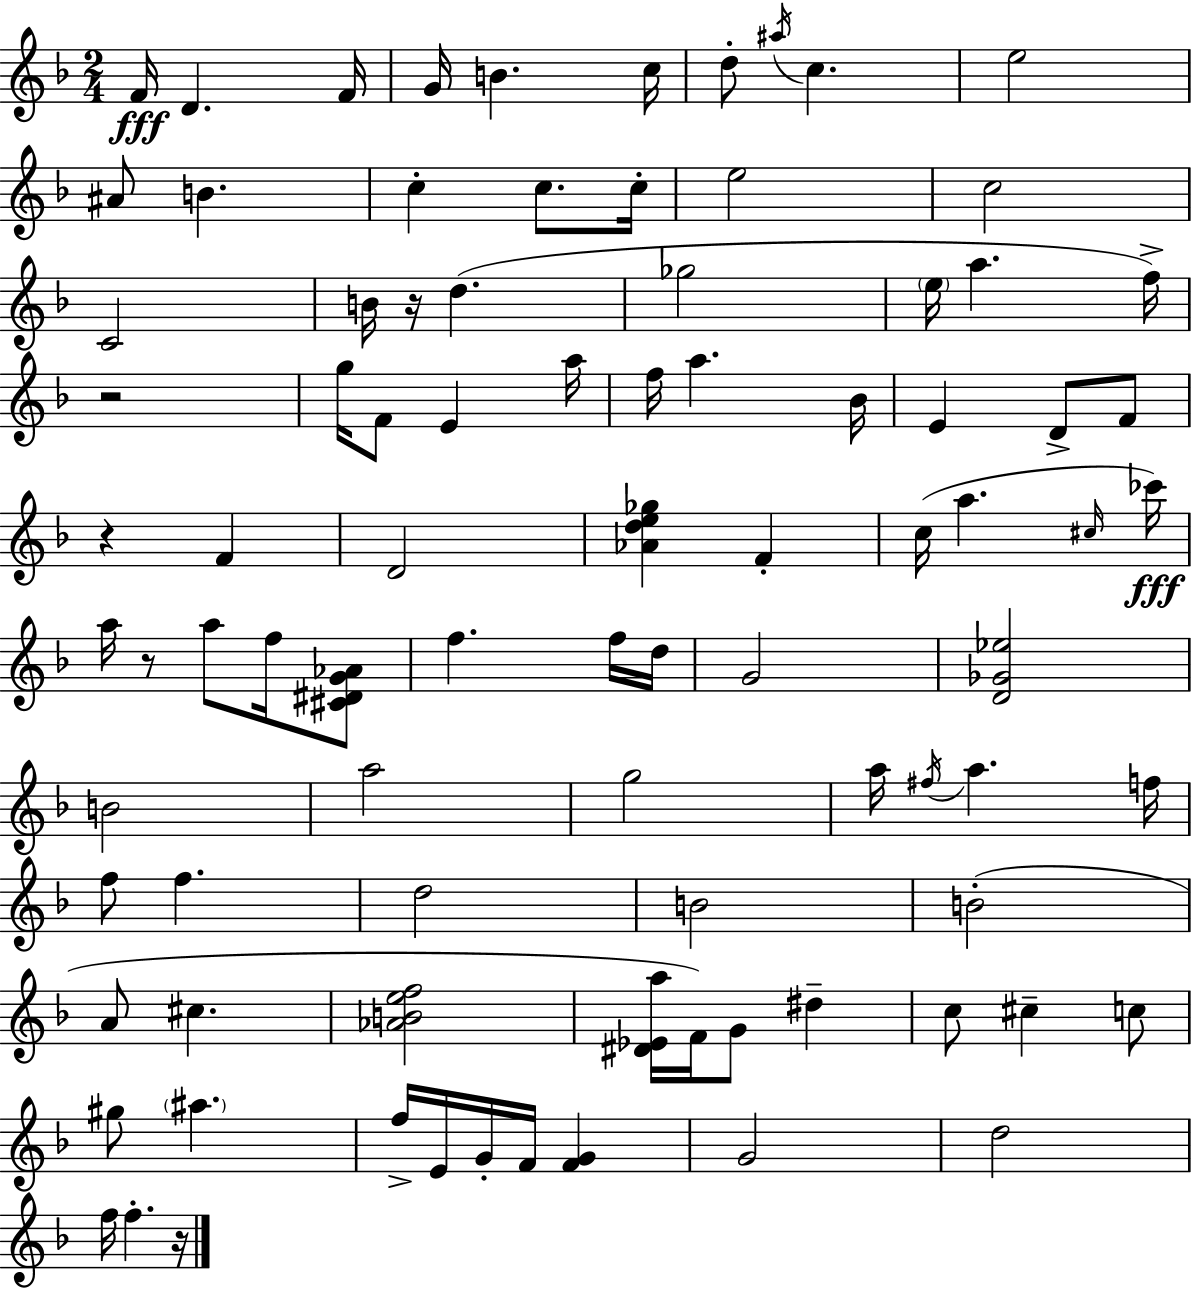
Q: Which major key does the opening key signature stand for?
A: F major